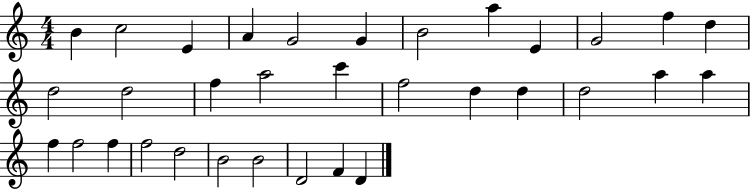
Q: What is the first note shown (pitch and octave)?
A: B4